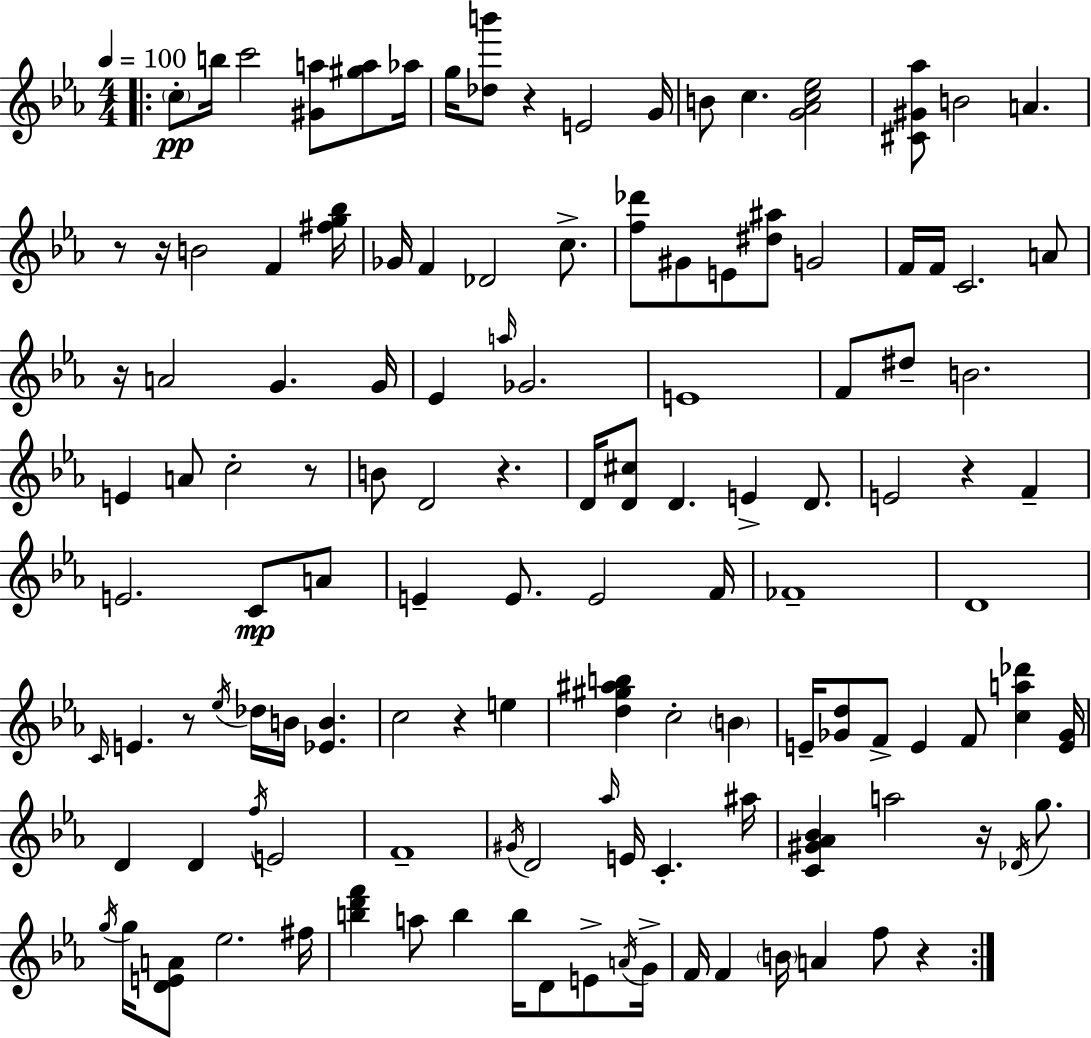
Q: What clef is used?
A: treble